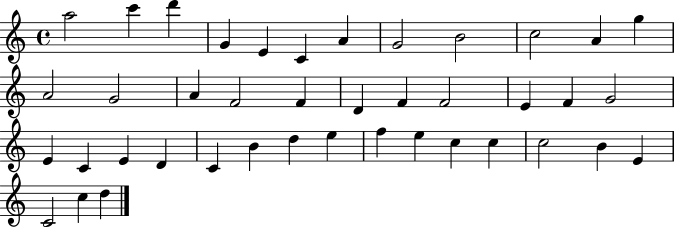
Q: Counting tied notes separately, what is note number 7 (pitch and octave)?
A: A4